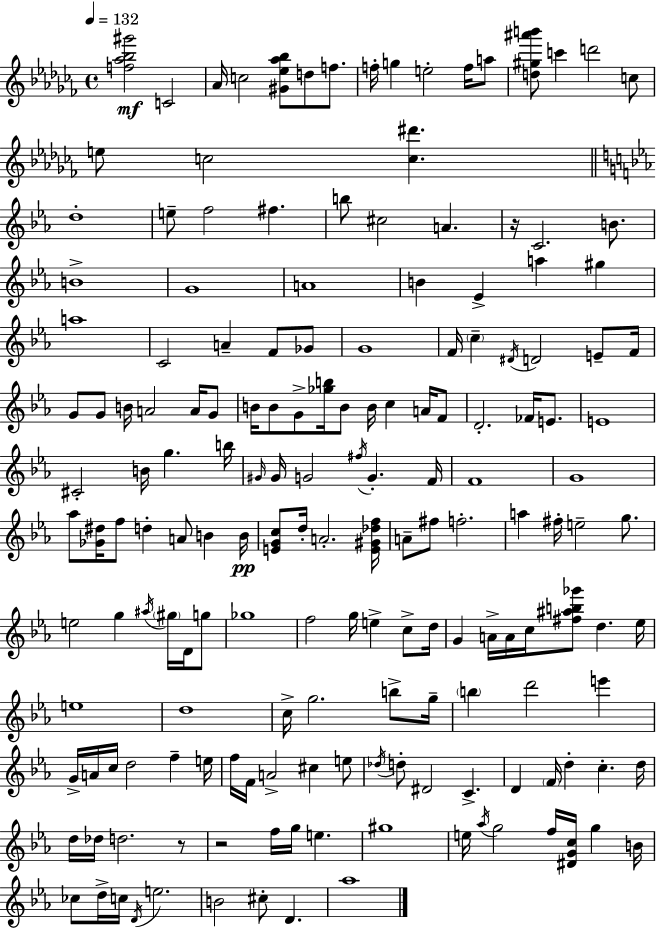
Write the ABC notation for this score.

X:1
T:
M:C
L:1/8
Q:1/4=132
K:Abm
!mf![=fab^g']4 =C4 | A/2 =c4 [^Geab] =d =f3/2 | .=f/2 =g2 .=e4 =f/2 =a | [=d^g^a'=b'] =c'2 =d'4 =c |
=e =c4 [=c^d']3 ||
K:Eb
.d8 | !tenuto!=e f4 ^f3 | =b ^c4 =A3 | z/2 C6 =B3/2 |
!accent!=B8 | G8 | =A8 | =B2 !accent!E2 =a2 ^g2 |
=a8 | C4 !tenuto!=A2 F _G | G8 | F/2 !tenuto!c2 {/^D/2} =D4 !tenuto!=E F/2 |
G G =B/2 =A4 =A/2 G | =B/2 =B !accent!G [_g=b]/2 =B =B/2 c2 =A/2 F | .D6 _F/2 =E3/2 | =E8 |
.^C4 =B/2 g3 =b/2 | {^G/2} ^G/2 =G4 {/^f/2} .=G3 =F/2 | F8 | G8 |
a [_G^d]/2 f .=d2 =A =B2 !pp!=B/2 | [=EGc] .d/2 .=A6 [=E^G_df]/2 | !tenuto!=A ^f .=f6 | =a2 .^f/2 !tenuto!=e4 g3/2 |
=e4 g2 {/^a/2} ^g/2 D/2 =g | _g8 | f4 g/2 !accent!=e2 !accent!c d/2 | G2 !accent!=A/2 =A/2 c/2 [^f^a=b_g'] d3 e/2 |
=e8 | d8 | !accent!c/2 g6 !accent!=b !tenuto!g/2 | =b2 d'4 =e'2 |
!accent!G/2 =A/2 c/2 d4 !tenuto!f2 =e/2 | f/2 F/2 !accent!=A4 ^c2 =e | {/_d/2} .=d ^D4 !accent!C3 | D2 F/2 .d2 .c3 d/2 |
d/2 _d/2 =d6 z | z4 f/2 g/2 =e3 | ^g8 | =e/2 {/a/2} g4 f/2 [^DGc]/2 g2 =B/2 |
_c !accent!d/2 =c/2 {/D/2} =e6 | =B4 .^c D3 | a8 |]